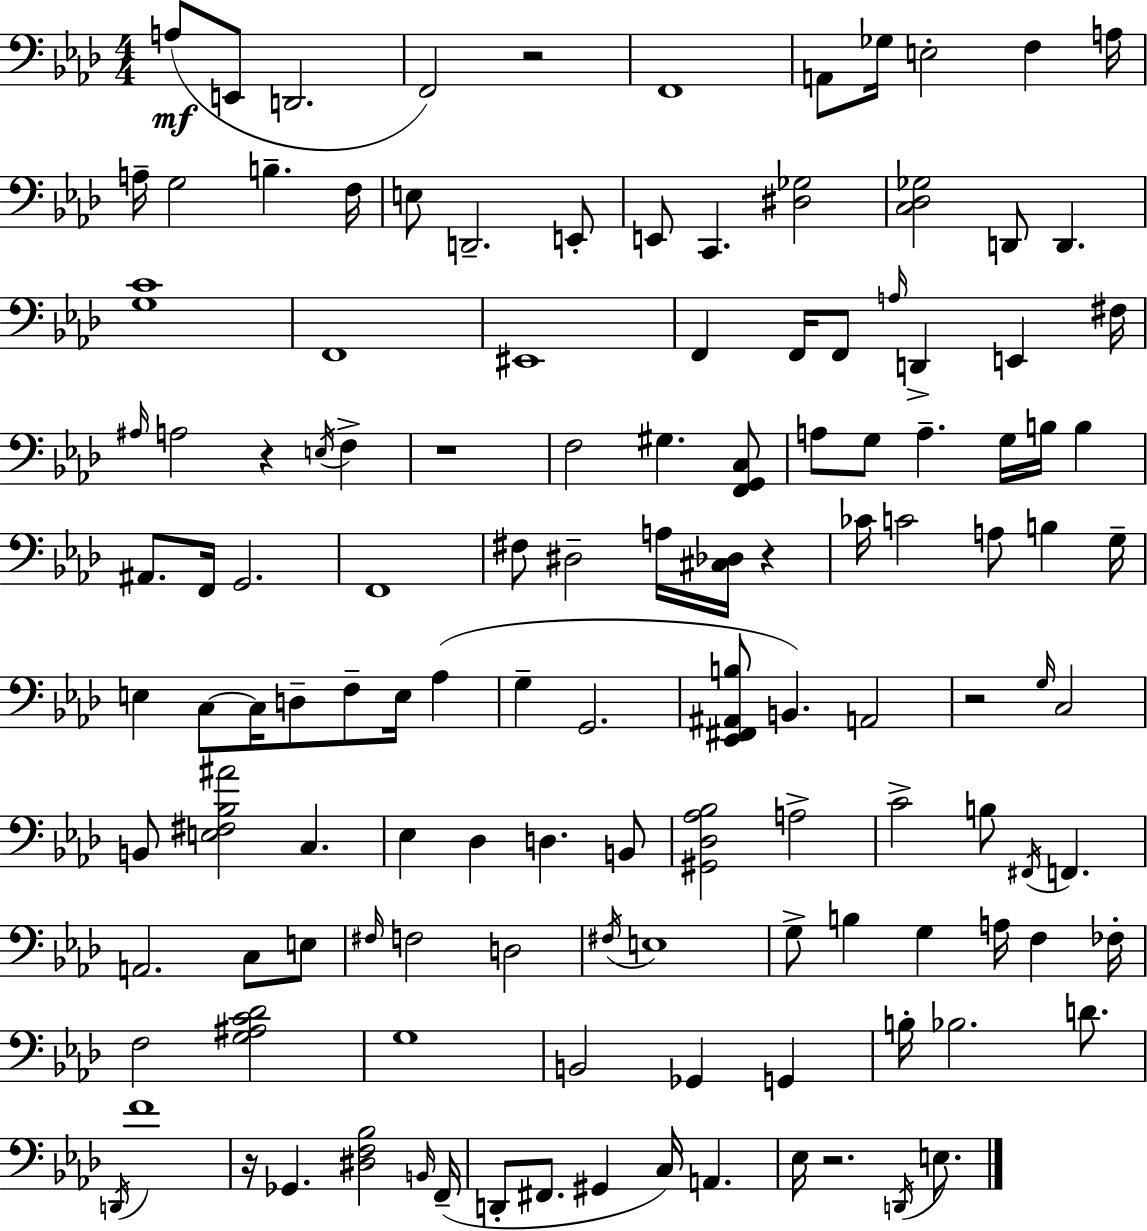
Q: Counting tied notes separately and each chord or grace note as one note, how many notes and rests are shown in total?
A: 130